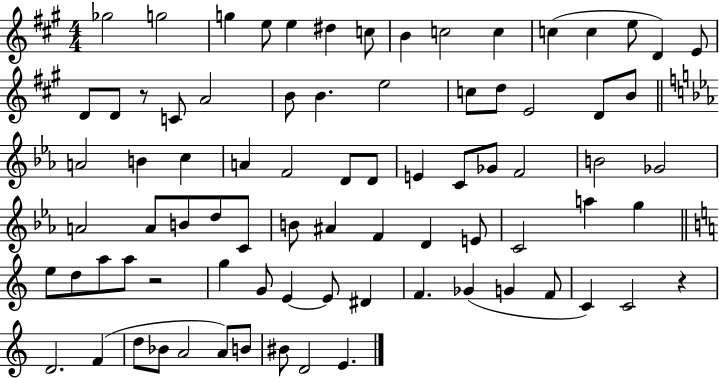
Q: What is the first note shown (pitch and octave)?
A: Gb5